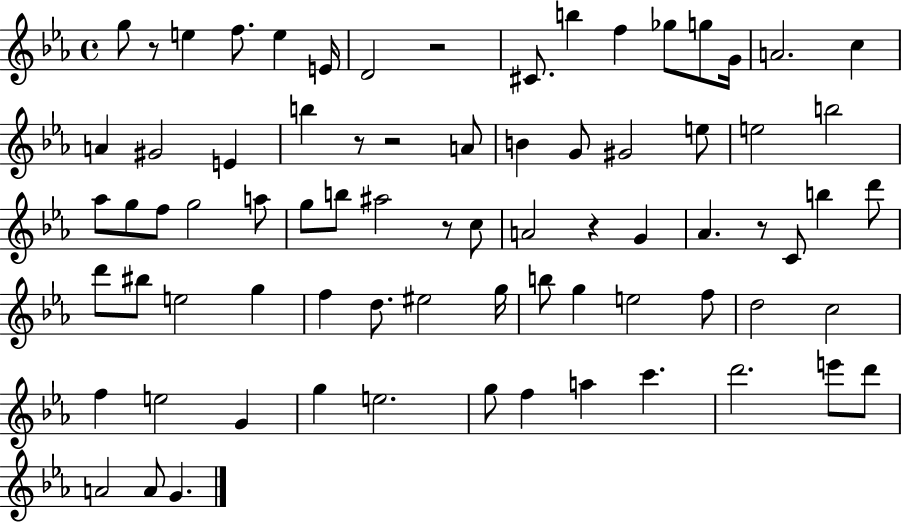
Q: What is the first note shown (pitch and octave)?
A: G5